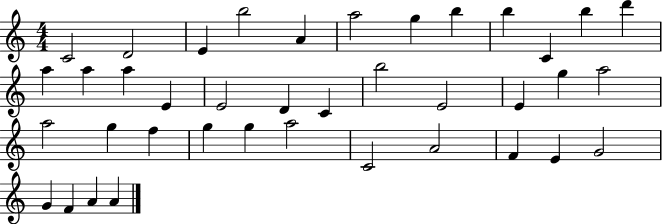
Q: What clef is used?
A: treble